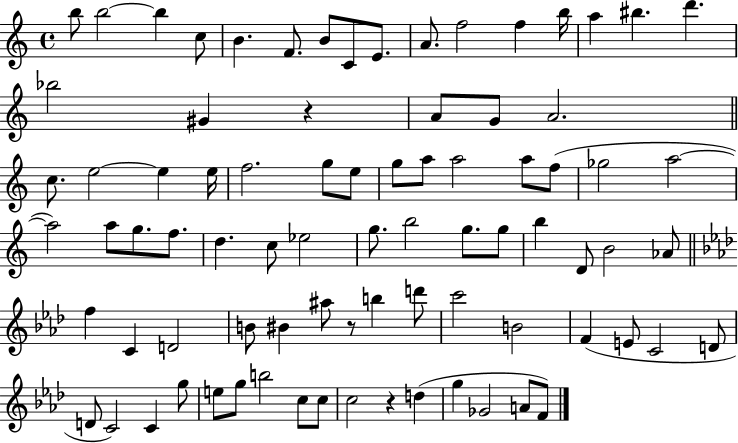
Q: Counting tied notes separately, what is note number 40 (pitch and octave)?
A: D5